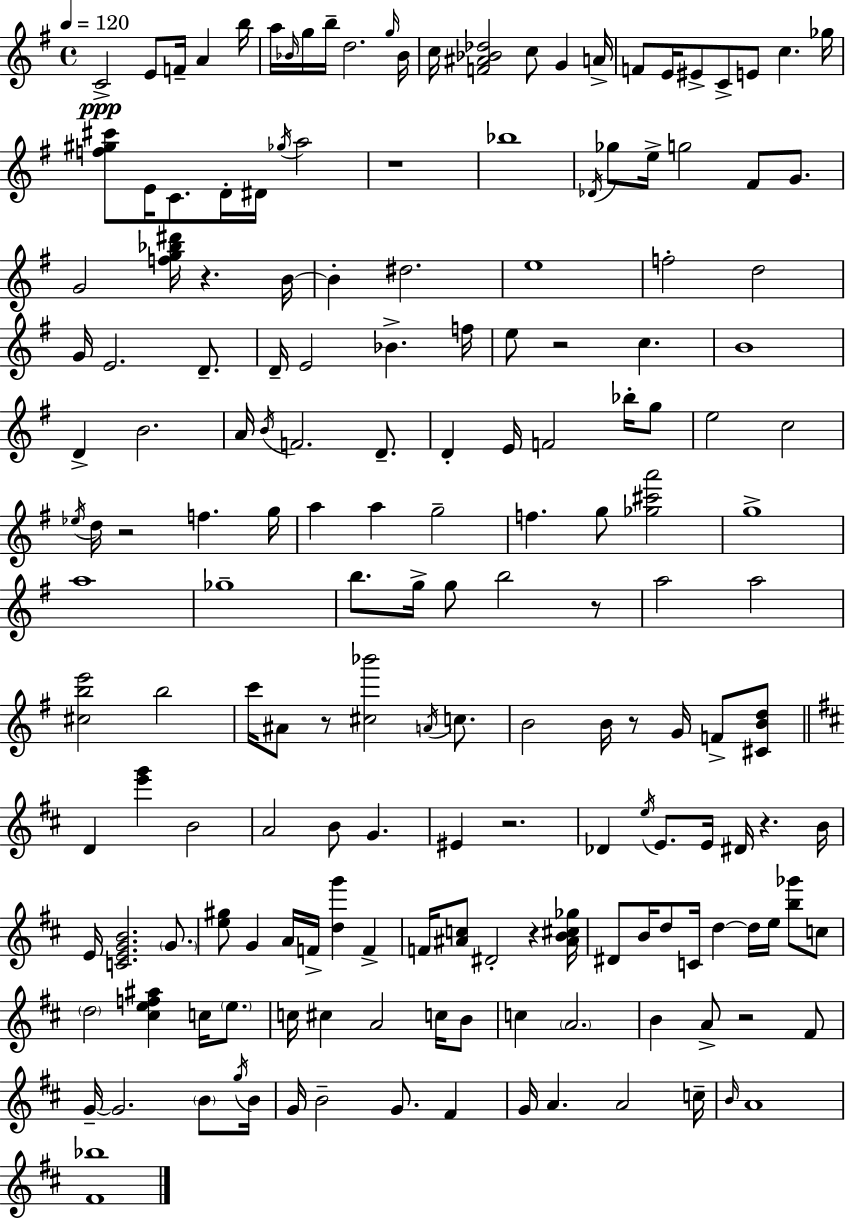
X:1
T:
M:C
L:1/8
Q:1/4=120
K:G
!ppp!!accent!C4 E !tenuto!=F/2 A2 b/2 | a/2 {_B/2} g/2 !tenuto!=b/2 d6 {g/2} _B/2 | c/2 [=F^A_B_d]4 c G2 !accent!=A/2 | =F E/2 !accent!^E !accent!C =E c3 _g/2 |
[=f^g^c'] E/2 =C3/2 .D/2 ^D/2 {/_g/2} a4 | z8 | _b8 | {/_D/2} _g !accent!e/2 =g4 F =G3/2 |
G4 [=fg_b^d']/2 z3 =B/2- | .B2 ^d6 | e8 | .=f4 d4 |
G/2 E6 !tenuto!D3/2 | !tenuto!D/2 E4 !accent!_B3 =f/2 | e z4 c3 | B8 |
!accent!D2 B6 | A/2 {/B/2} =F6 !tenuto!D3/2 | .D2 E/2 =F4 ._b/2 g | e4 c4 |
{/_e/2} d/2 z4 =f3 g/2 | a2 a2 !tenuto!g4 | =f3 g [_g^c'a']4 | !accent!g8 |
a8 | !tenuto!_g8 | b3/2 !accent!g/2 g b4 z | a4 a4 |
[^cbe']4 b4 | c'/2 ^A z [^c_b']4 {/=A/2} =c3/2 | B4 B/2 z G/2 !accent!=F [^CBd] ||
K:D
D2 [e'g']2 B4 | A4 B G3 | ^E2 z6 | _D2 {/e/2} E3/2 E/2 ^D/2 z3 B/2 |
E/2 [=CEGB]6 G3/2 | [e^g] =G2 A/2 !accent!=F/2 [d=g']2 !accent!=F2 | =F/2 [^A=c] .^D4 z2 [^AB^c_g]/2 | ^D B/2 =d =C/2 =d2- =d/2 e/2 [b_g'] =c |
d4 [ce=f^a]2 =c/2 e3/2 | =c/2 ^c2 A4 =c/2 B | =c2 A6 | B2 !accent!A z4 F |
!tenuto!G/2- G6 B {/g/2} B/2 | G/2 !tenuto!B4 G3/2 F2 | G/2 A3 A4 !tenuto!=c/2 | {B/2} A8 |
[F_b]8 |]